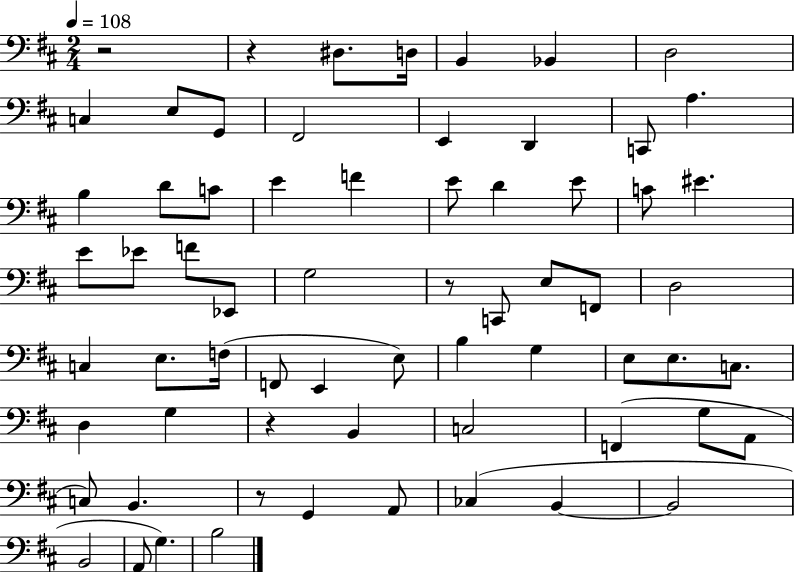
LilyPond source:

{
  \clef bass
  \numericTimeSignature
  \time 2/4
  \key d \major
  \tempo 4 = 108
  r2 | r4 dis8. d16 | b,4 bes,4 | d2 | \break c4 e8 g,8 | fis,2 | e,4 d,4 | c,8 a4. | \break b4 d'8 c'8 | e'4 f'4 | e'8 d'4 e'8 | c'8 eis'4. | \break e'8 ees'8 f'8 ees,8 | g2 | r8 c,8 e8 f,8 | d2 | \break c4 e8. f16( | f,8 e,4 e8) | b4 g4 | e8 e8. c8. | \break d4 g4 | r4 b,4 | c2 | f,4( g8 a,8 | \break c8) b,4. | r8 g,4 a,8 | ces4( b,4~ | b,2 | \break b,2 | a,8 g4.) | b2 | \bar "|."
}